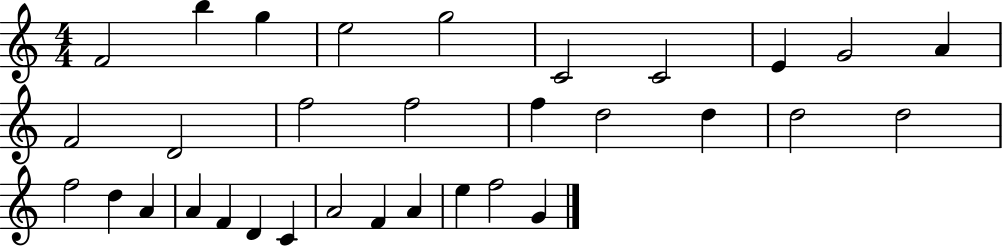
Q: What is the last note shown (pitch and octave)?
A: G4